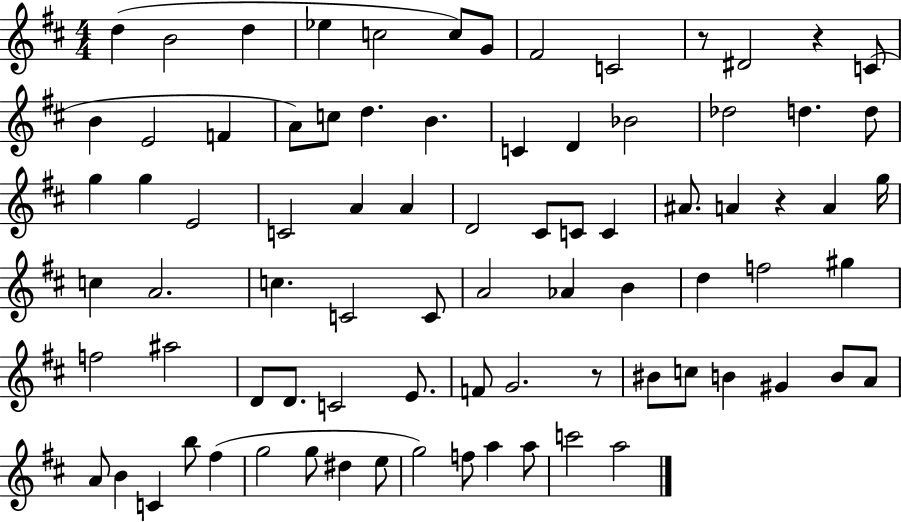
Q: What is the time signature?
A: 4/4